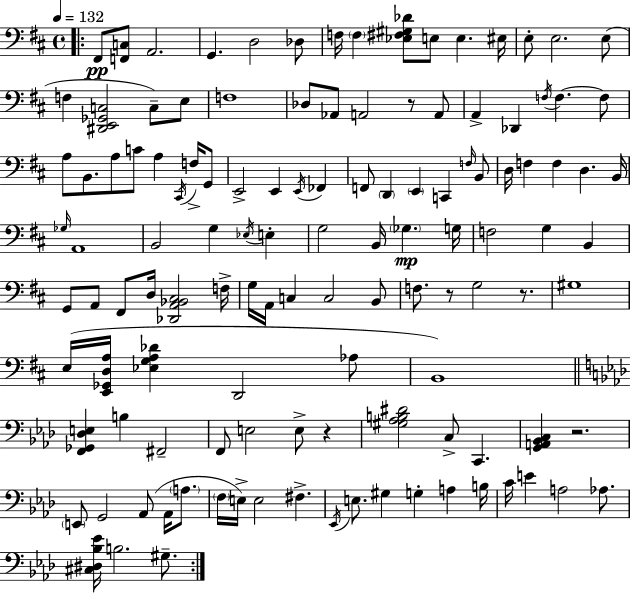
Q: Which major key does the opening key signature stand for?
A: D major